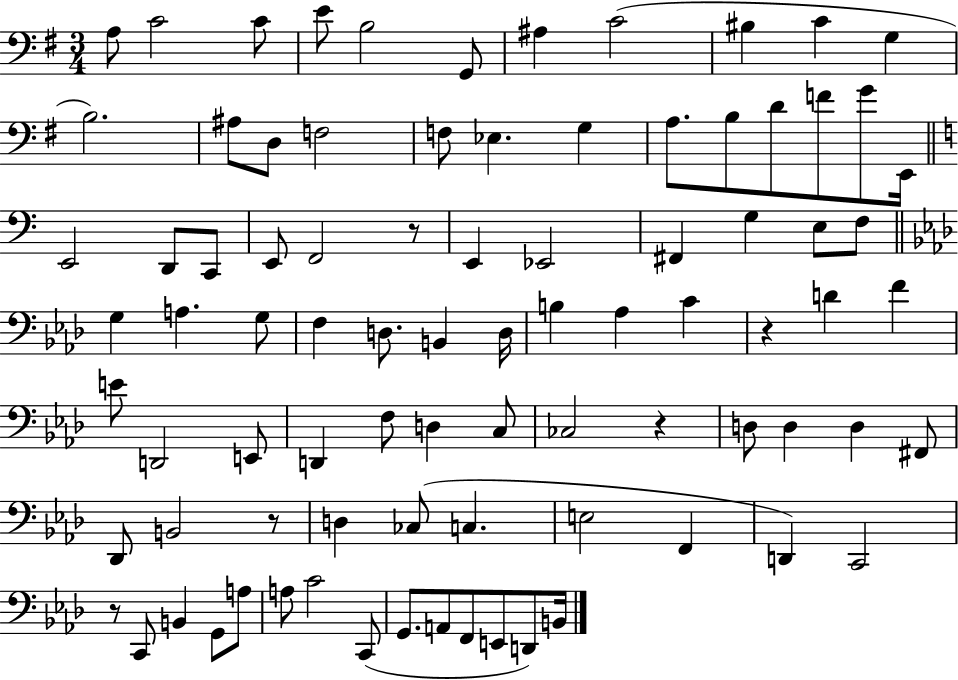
{
  \clef bass
  \numericTimeSignature
  \time 3/4
  \key g \major
  a8 c'2 c'8 | e'8 b2 g,8 | ais4 c'2( | bis4 c'4 g4 | \break b2.) | ais8 d8 f2 | f8 ees4. g4 | a8. b8 d'8 f'8 g'8 e,16 | \break \bar "||" \break \key c \major e,2 d,8 c,8 | e,8 f,2 r8 | e,4 ees,2 | fis,4 g4 e8 f8 | \break \bar "||" \break \key f \minor g4 a4. g8 | f4 d8. b,4 d16 | b4 aes4 c'4 | r4 d'4 f'4 | \break e'8 d,2 e,8 | d,4 f8 d4 c8 | ces2 r4 | d8 d4 d4 fis,8 | \break des,8 b,2 r8 | d4 ces8( c4. | e2 f,4 | d,4) c,2 | \break r8 c,8 b,4 g,8 a8 | a8 c'2 c,8( | g,8. a,8 f,8 e,8 d,8) b,16 | \bar "|."
}